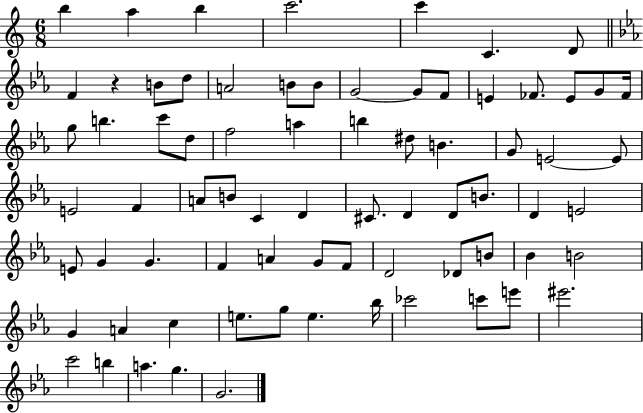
X:1
T:
M:6/8
L:1/8
K:C
b2 a2 b2 | c'6 | c'2 C3 D ||
K:Eb
F2 z2 =B d | =A4 =B =B | G4- G F | =E2 _F3/2 =E G _F/2 |
g =b3 c' d | f4 =a2 | =b2 ^d =B3 | G =E4- =E |
=E4 F2 | =A =B C2 D2 | ^C3/2 D2 D =B3/2 | D2 =E4 |
=E G2 G3 | F2 =A2 G F | D4 _D =B | B2 =B4 |
G2 =A2 c2 | =e3/2 g =e3 b/2 | _c'4 =c' =e' | ^e'6 |
c'4 =b2 | =a3 g3 | G6 |]